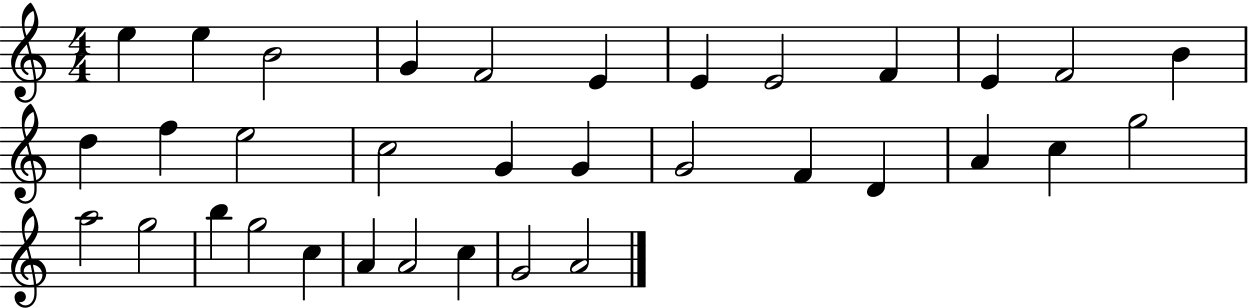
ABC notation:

X:1
T:
M:4/4
L:1/8
K:C
e2 e2 B4 | G2 F4 E2 | E2 E4 F2 | E2 F4 B2 |
d2 f2 e4 | c4 G2 G2 | G4 F2 D2 | A2 c2 g4 |
a4 g4 | b2 g4 c2 | A2 A4 c2 | G4 A4 |]